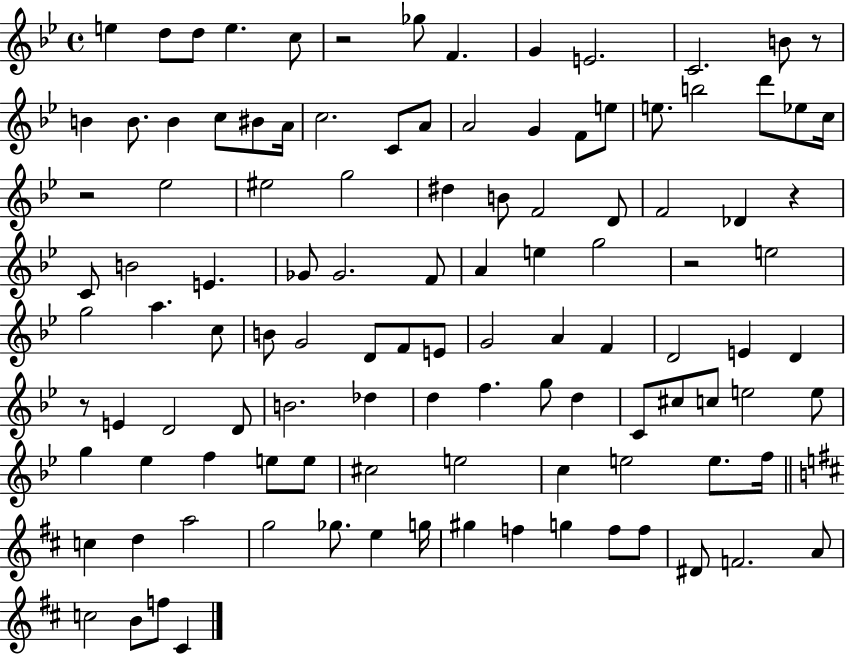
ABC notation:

X:1
T:
M:C
L:1/8
K:Bb
=e2 d d =e3 c | z4 _g F3 | G2 =E6 | C6 =B z |
=B2 =B3/2 =B2 c ^B A/2 | c6 C A | A4 G2 F =e | =e3/2 =b4 d' _e c/2 |
z4 e4 | ^e4 g4 | ^d2 =B F4 =D | F4 _D2 z2 |
C =B4 =E3 | _G _G6 F | A2 =e2 g4 | z4 =e4 |
g4 a3 c | =B G4 D F =E | G4 A2 F2 | D4 =E2 D2 |
z =E2 D4 D | =B6 _d2 | d2 f3 g d2 | C ^c =c =e4 =e |
g2 e2 f2 =e =e | ^c4 =e4 | c2 =e4 =e3/2 f/2 ||
K:D
=c2 d2 a4 | g4 _g3/2 e2 =g/2 | ^g2 =f2 =g2 =f =f | ^D =F6 A |
=c4 B =f ^C2 |]